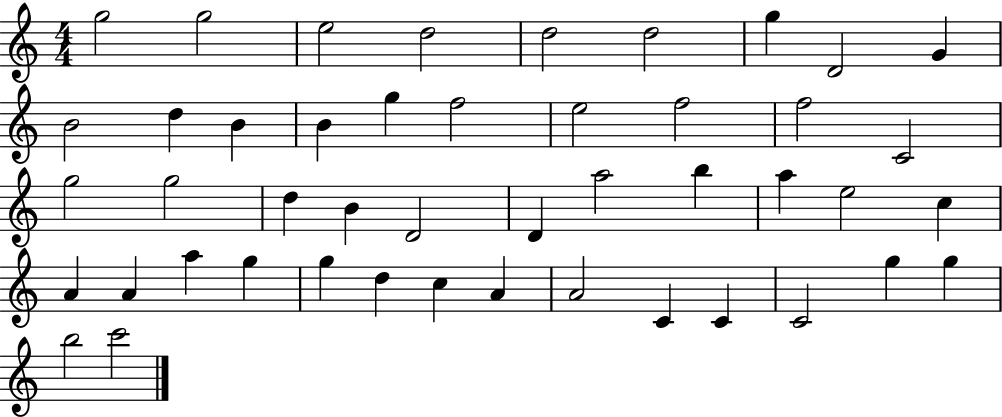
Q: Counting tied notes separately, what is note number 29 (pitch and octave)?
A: E5